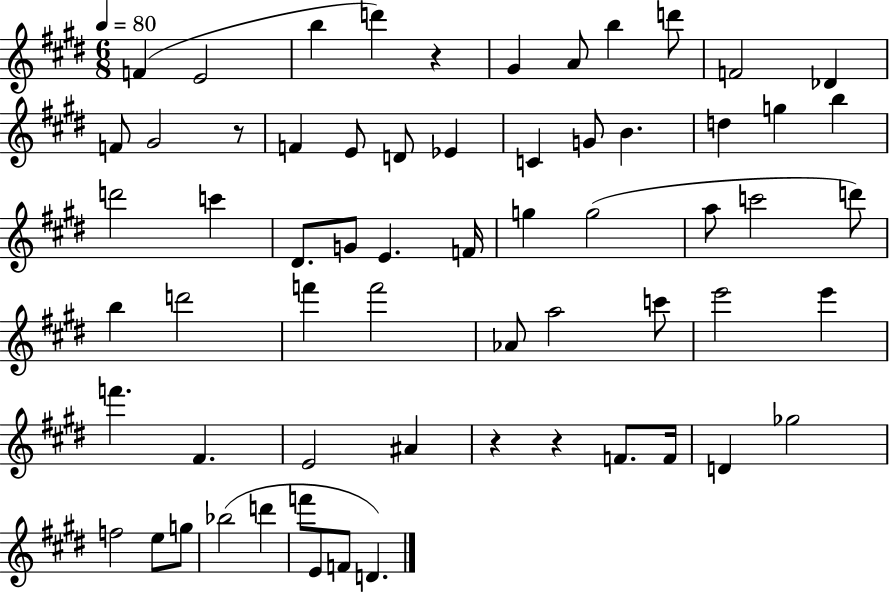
{
  \clef treble
  \numericTimeSignature
  \time 6/8
  \key e \major
  \tempo 4 = 80
  f'4( e'2 | b''4 d'''4) r4 | gis'4 a'8 b''4 d'''8 | f'2 des'4 | \break f'8 gis'2 r8 | f'4 e'8 d'8 ees'4 | c'4 g'8 b'4. | d''4 g''4 b''4 | \break d'''2 c'''4 | dis'8. g'8 e'4. f'16 | g''4 g''2( | a''8 c'''2 d'''8) | \break b''4 d'''2 | f'''4 f'''2 | aes'8 a''2 c'''8 | e'''2 e'''4 | \break f'''4. fis'4. | e'2 ais'4 | r4 r4 f'8. f'16 | d'4 ges''2 | \break f''2 e''8 g''8 | bes''2( d'''4 | f'''8 e'8 f'8 d'4.) | \bar "|."
}